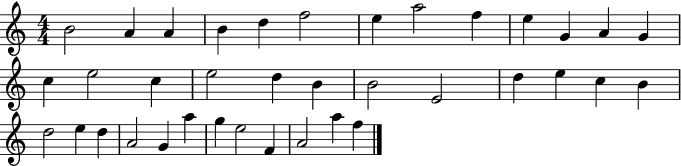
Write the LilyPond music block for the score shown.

{
  \clef treble
  \numericTimeSignature
  \time 4/4
  \key c \major
  b'2 a'4 a'4 | b'4 d''4 f''2 | e''4 a''2 f''4 | e''4 g'4 a'4 g'4 | \break c''4 e''2 c''4 | e''2 d''4 b'4 | b'2 e'2 | d''4 e''4 c''4 b'4 | \break d''2 e''4 d''4 | a'2 g'4 a''4 | g''4 e''2 f'4 | a'2 a''4 f''4 | \break \bar "|."
}